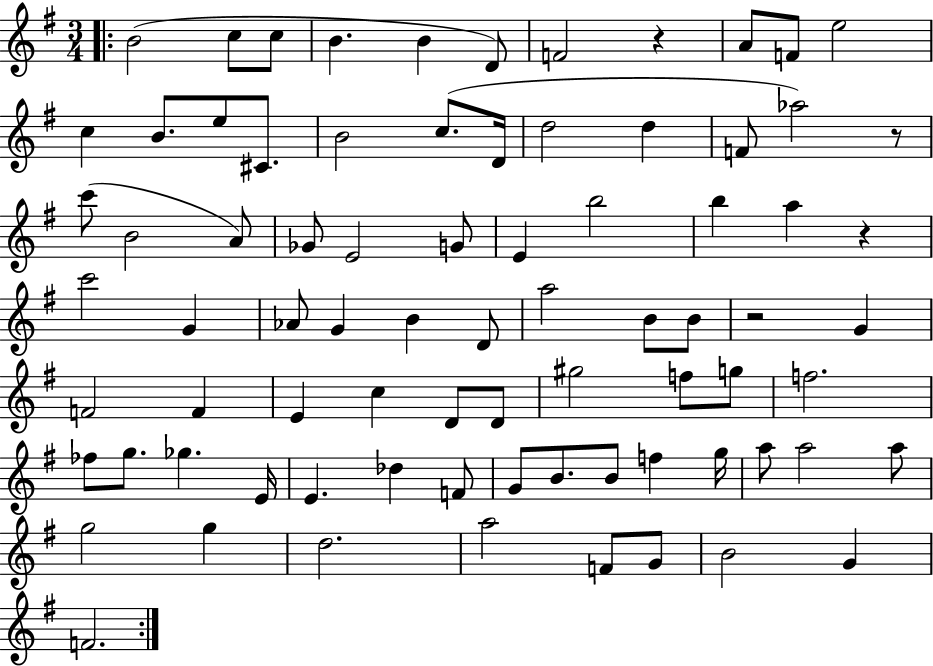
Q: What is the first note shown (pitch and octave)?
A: B4